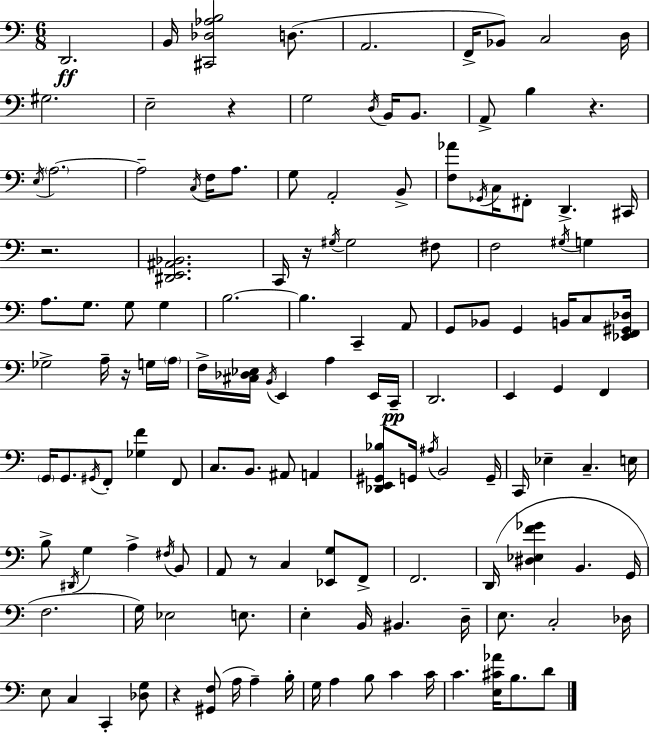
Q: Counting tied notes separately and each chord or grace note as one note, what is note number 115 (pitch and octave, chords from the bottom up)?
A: E3